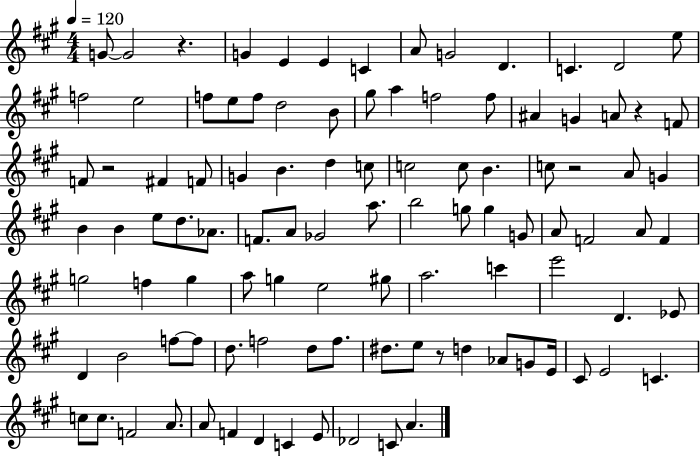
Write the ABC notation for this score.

X:1
T:
M:4/4
L:1/8
Q:1/4=120
K:A
=G- =G4 z3 | =G2 E2 E2 =C2 | A =G4 D3 | =C3 D4 e |
=f4 e4 | =f e =f d4 B | g a2 =f4 =f | ^A2 =G2 =A z2 =F |
=F z4 ^F2 =F | =G2 B3 d2 =c | =c4 =c B3 | =c z4 A =G2 |
B2 B2 e d3/2 _A3/2 | =F3/2 A _G4 a3/2 | b4 =g =g2 =G | A =F4 A =F2 |
=g4 =f2 =g2 | a =g2 e4 ^g | a6 =c'2 | e'4 D3 _E |
D2 B4 =f- =f | d3/2 =f4 d =f3/2 | ^d3/2 e z =d2 _A =G E/2 | C E4 =C3 |
=c =c3/2 =F4 A3/2 | A =F2 D2 =C2 E | _D4 =C A3 |]